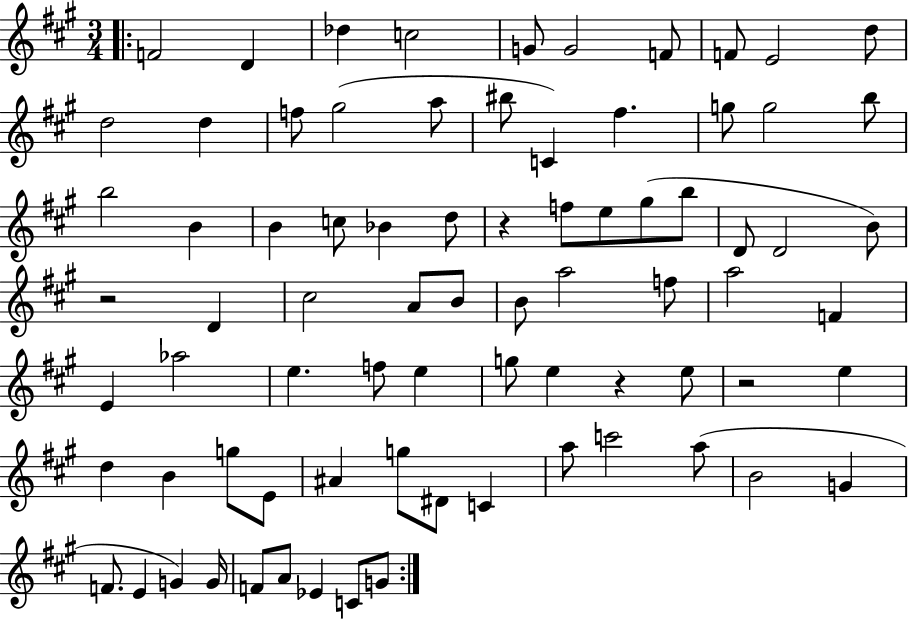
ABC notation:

X:1
T:
M:3/4
L:1/8
K:A
|: =F4 D2 | _d2 =c4 | =G =G4 =F | =F E4 d |
d4 d2 | =f (g4 a | ^b =C2) f3 | =g =g4 b |
b4 B2 | B2 =c _B2 d | z2 =f e (g b | D D4 B) |
z4 D2 | c4 A B | B a4 =f | a4 =F2 |
E2 _a4 | e3 =f e2 | =g e2 z2 e | z4 e2 |
d2 B2 =g E | ^A2 =g ^D =C2 | a =c'4 (a | B4 =G2 |
=F3/2 E2 =G2) =G/2 | =F A _E2 =C =G :|